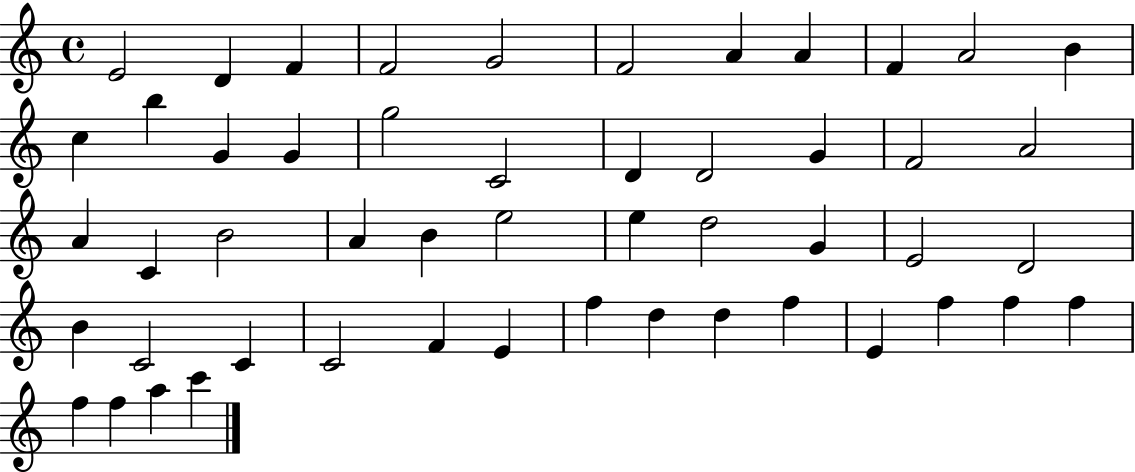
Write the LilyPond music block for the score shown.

{
  \clef treble
  \time 4/4
  \defaultTimeSignature
  \key c \major
  e'2 d'4 f'4 | f'2 g'2 | f'2 a'4 a'4 | f'4 a'2 b'4 | \break c''4 b''4 g'4 g'4 | g''2 c'2 | d'4 d'2 g'4 | f'2 a'2 | \break a'4 c'4 b'2 | a'4 b'4 e''2 | e''4 d''2 g'4 | e'2 d'2 | \break b'4 c'2 c'4 | c'2 f'4 e'4 | f''4 d''4 d''4 f''4 | e'4 f''4 f''4 f''4 | \break f''4 f''4 a''4 c'''4 | \bar "|."
}